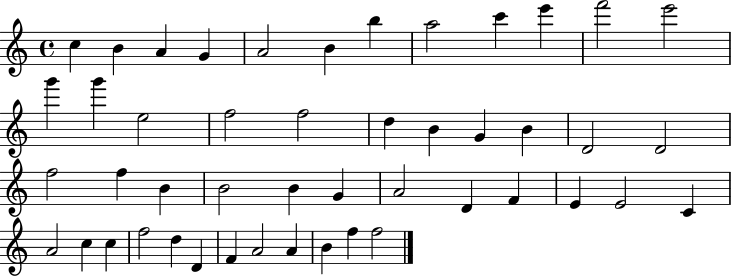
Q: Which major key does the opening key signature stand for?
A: C major